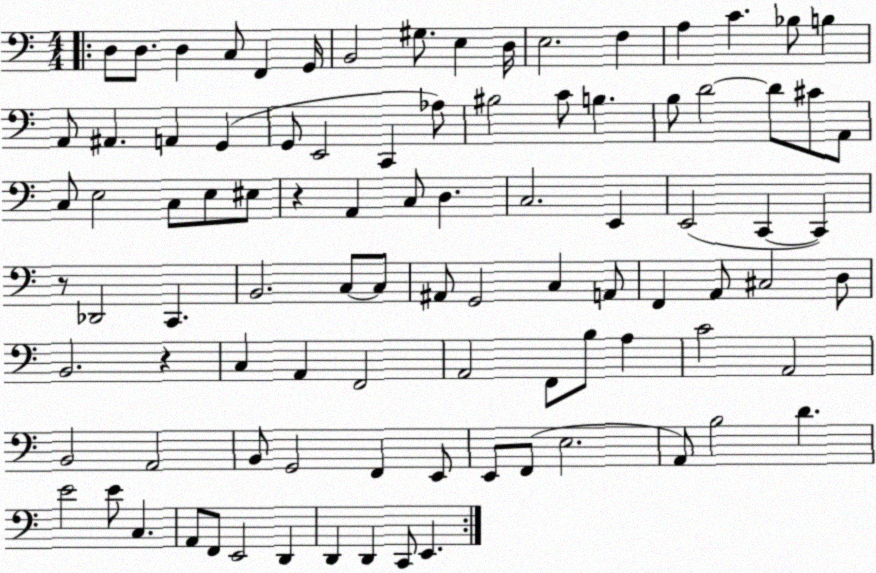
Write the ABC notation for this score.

X:1
T:
M:4/4
L:1/8
K:C clef=bass
|: D, D,3/2 D,2 C, F,,2 G,,/2 | B,,4 ^G,3/2 E,2 D,/2 | E,6 F,2 | A,2 C3 _B, =B,2 |
A,, ^A,,3 =A,,2 (G,,2 | G,, E,,4 C,,2 _A,) | ^B,4 C =B,3 | B, D4- D ^C A,, |
C, E,4 C, E, ^E, | z2 A,,2 C, D,3 | C,6 E,,2 | (E,,4 C,,2- C,,2) |
z _D,,4 C,,3 | B,,6 C,- C, | ^A,, G,,4 C,2 =A,, | F,,2 A,, ^C,4 D, |
B,,6 z2 | C,2 A,,2 F,,4 | A,,4 F,, B, A,2 | C4 A,,4 |
B,,4 A,,4 | B,, G,,4 F,,2 E,, | E,, (F,, E,6 | A,,) B,4 D3 |
E4 E C,3 | A,, F,, E,,4 D,,2 | D,,2 D,,2 C,, E,,3 :|